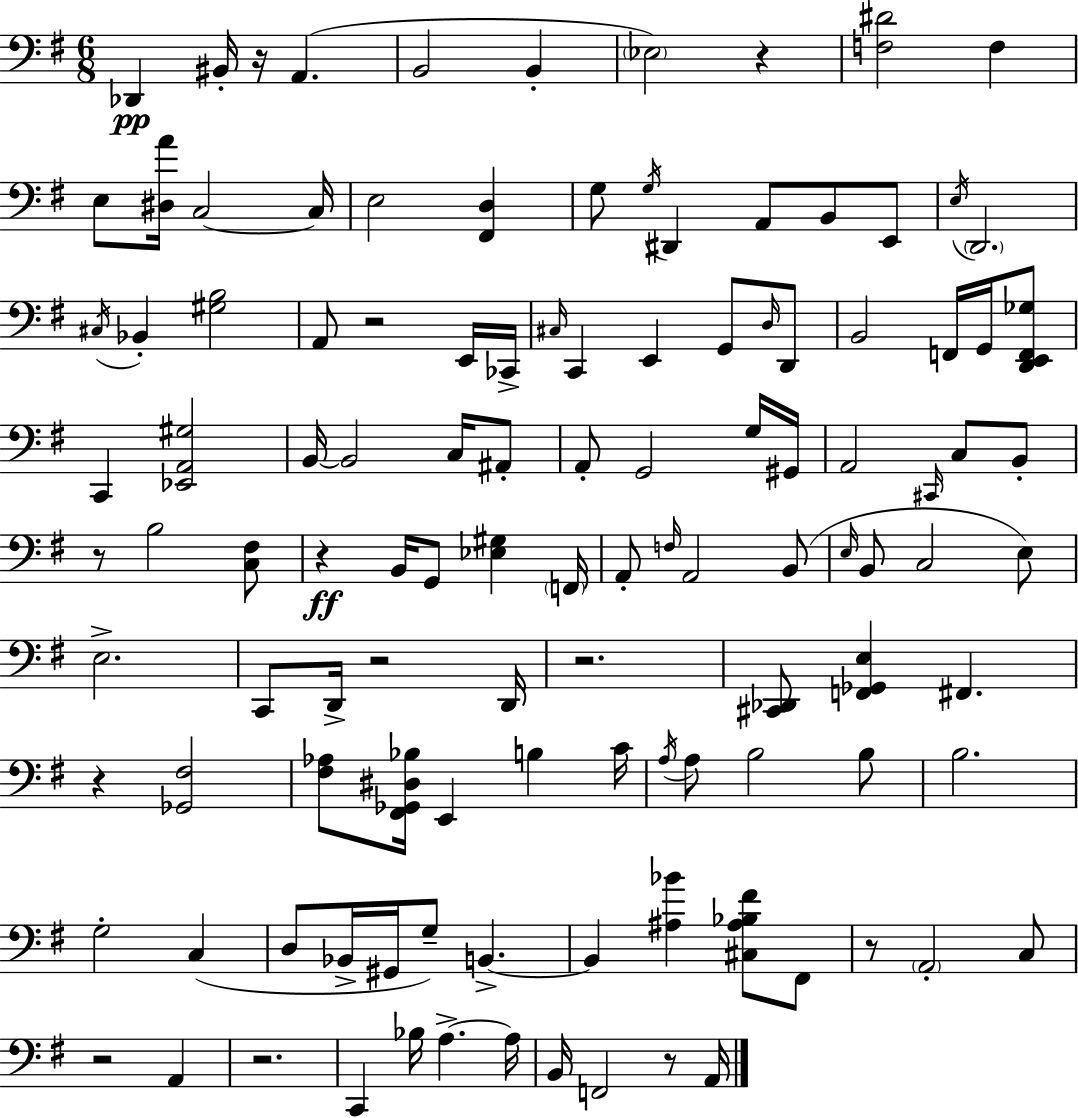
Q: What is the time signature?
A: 6/8